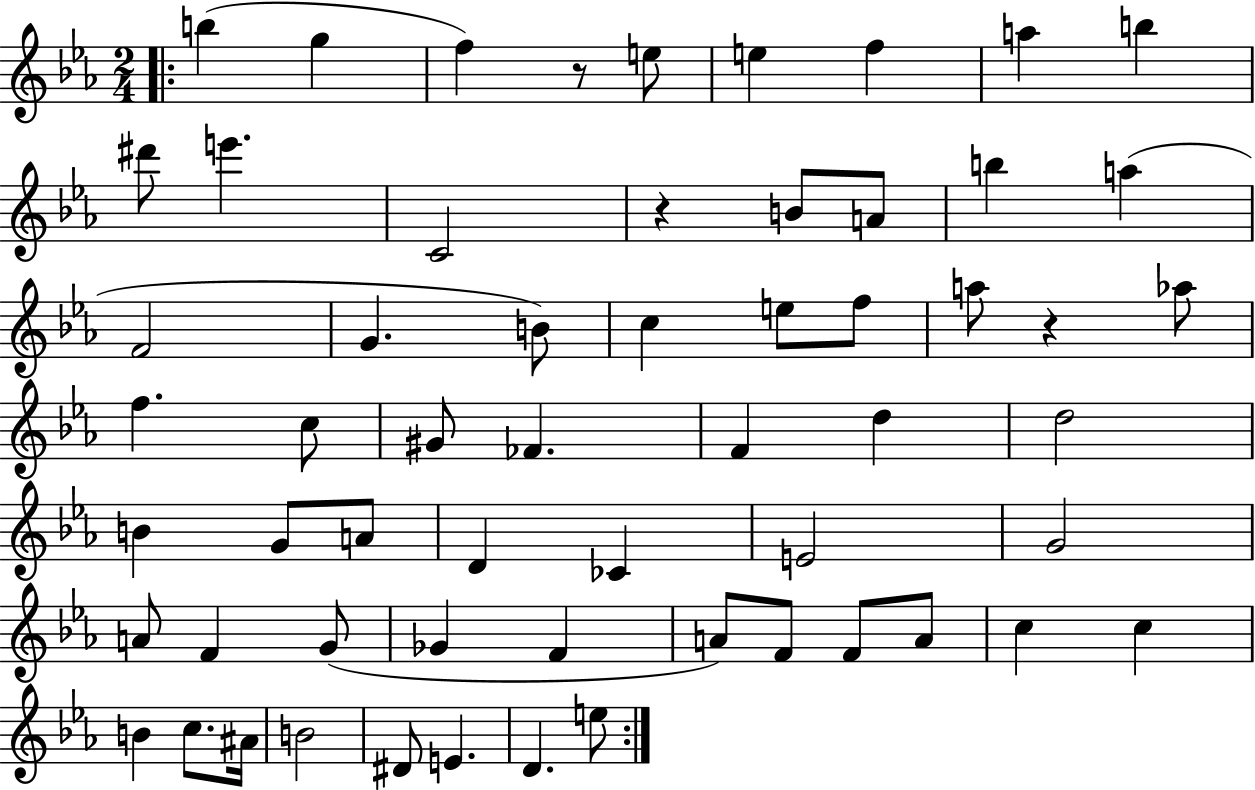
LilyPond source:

{
  \clef treble
  \numericTimeSignature
  \time 2/4
  \key ees \major
  \repeat volta 2 { \bar ".|:" b''4( g''4 | f''4) r8 e''8 | e''4 f''4 | a''4 b''4 | \break dis'''8 e'''4. | c'2 | r4 b'8 a'8 | b''4 a''4( | \break f'2 | g'4. b'8) | c''4 e''8 f''8 | a''8 r4 aes''8 | \break f''4. c''8 | gis'8 fes'4. | f'4 d''4 | d''2 | \break b'4 g'8 a'8 | d'4 ces'4 | e'2 | g'2 | \break a'8 f'4 g'8( | ges'4 f'4 | a'8) f'8 f'8 a'8 | c''4 c''4 | \break b'4 c''8. ais'16 | b'2 | dis'8 e'4. | d'4. e''8 | \break }
}